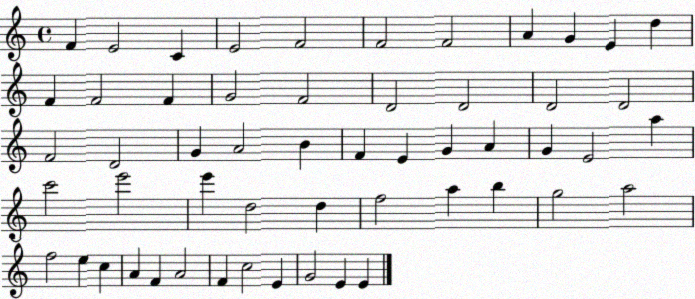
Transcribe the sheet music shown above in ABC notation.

X:1
T:
M:C
L:1/8
K:C
F2 E4 C2 | E4 F4 | F4 F4 | A2 G2 E2 d2 |
F2 F4 F2 | G4 F4 | D4 D4 | D4 D4 |
F4 D4 | G2 A4 B2 | F2 E2 G2 A2 | G2 E4 a2 |
c'4 e'4 | e'2 d4 d2 | f4 a2 b2 | g4 a4 |
f4 e2 c2 | A2 F2 A4 | F2 c4 E2 | G4 E2 E2 |]